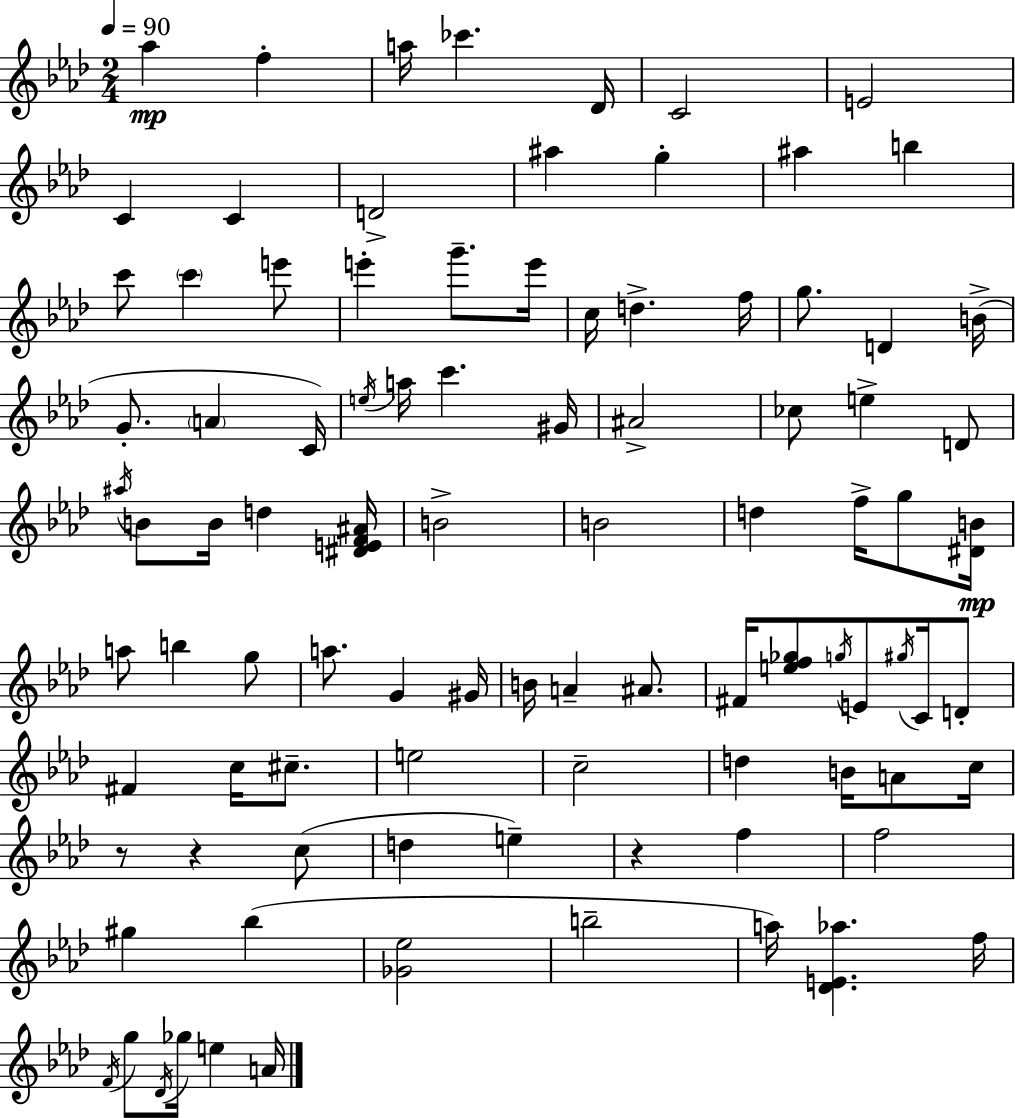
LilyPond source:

{
  \clef treble
  \numericTimeSignature
  \time 2/4
  \key aes \major
  \tempo 4 = 90
  aes''4\mp f''4-. | a''16 ces'''4. des'16 | c'2 | e'2 | \break c'4 c'4 | d'2-> | ais''4 g''4-. | ais''4 b''4 | \break c'''8 \parenthesize c'''4 e'''8 | e'''4-. g'''8.-- e'''16 | c''16 d''4.-> f''16 | g''8. d'4 b'16->( | \break g'8.-. \parenthesize a'4 c'16) | \acciaccatura { e''16 } a''16 c'''4. gis'16 | ais'2-> | ces''8 e''4-> d'8 | \break \acciaccatura { ais''16 } b'8 b'16 d''4 <dis' e' f' ais'>16 | b'2-> | b'2 | d''4 f''16-> g''8 <dis' b'>16\mp | \break a''8 b''4 g''8 | a''8. g'4 gis'16 | b'16 a'4-- ais'8. | fis'16 <e'' f'' ges''>8 \acciaccatura { g''16 } e'8 \acciaccatura { gis''16 } c'16 d'8-. | \break fis'4 c''16 cis''8.-- | e''2 | c''2-- | d''4 b'16 a'8 c''16 | \break r8 r4 c''8( | d''4 e''4--) | r4 f''4 | f''2 | \break gis''4 bes''4( | <ges' ees''>2 | b''2-- | a''16) <des' e' aes''>4. f''16 | \break \acciaccatura { f'16 } g''8 \acciaccatura { des'16 } ges''16 e''4 a'16 | \bar "|."
}